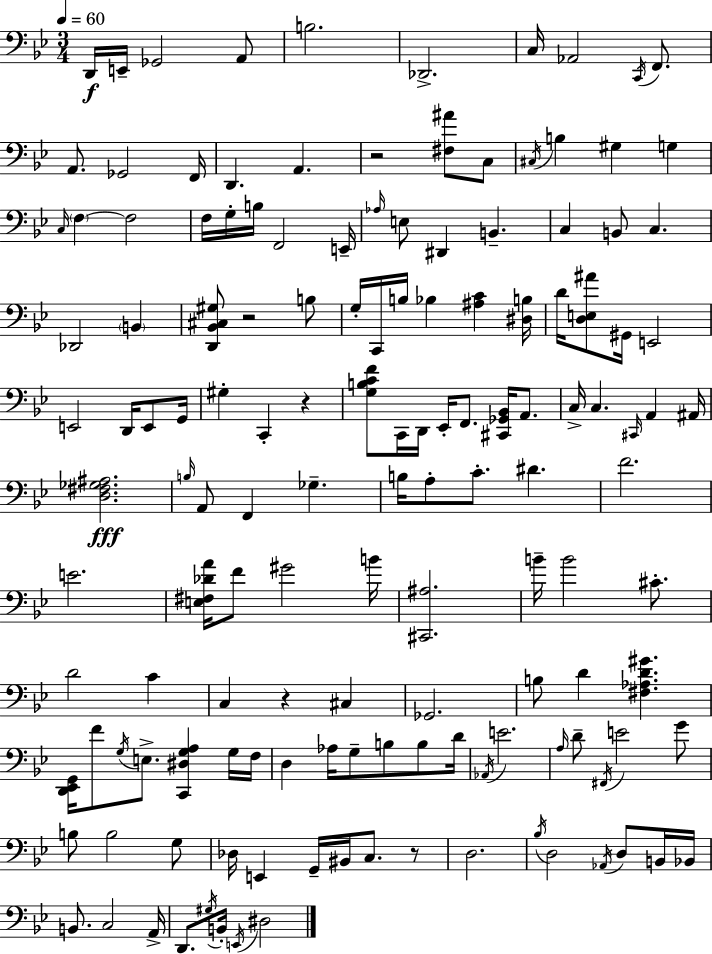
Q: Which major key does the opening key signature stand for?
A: Bb major